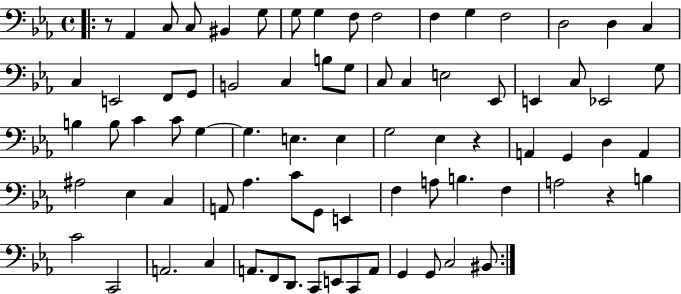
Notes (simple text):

R/e Ab2/q C3/e C3/e B#2/q G3/e G3/e G3/q F3/e F3/h F3/q G3/q F3/h D3/h D3/q C3/q C3/q E2/h F2/e G2/e B2/h C3/q B3/e G3/e C3/e C3/q E3/h Eb2/e E2/q C3/e Eb2/h G3/e B3/q B3/e C4/q C4/e G3/q G3/q. E3/q. E3/q G3/h Eb3/q R/q A2/q G2/q D3/q A2/q A#3/h Eb3/q C3/q A2/e Ab3/q. C4/e G2/e E2/q F3/q A3/e B3/q. F3/q A3/h R/q B3/q C4/h C2/h A2/h. C3/q A2/e. F2/e D2/e. C2/e E2/e C2/e A2/e G2/q G2/e C3/h B#2/e